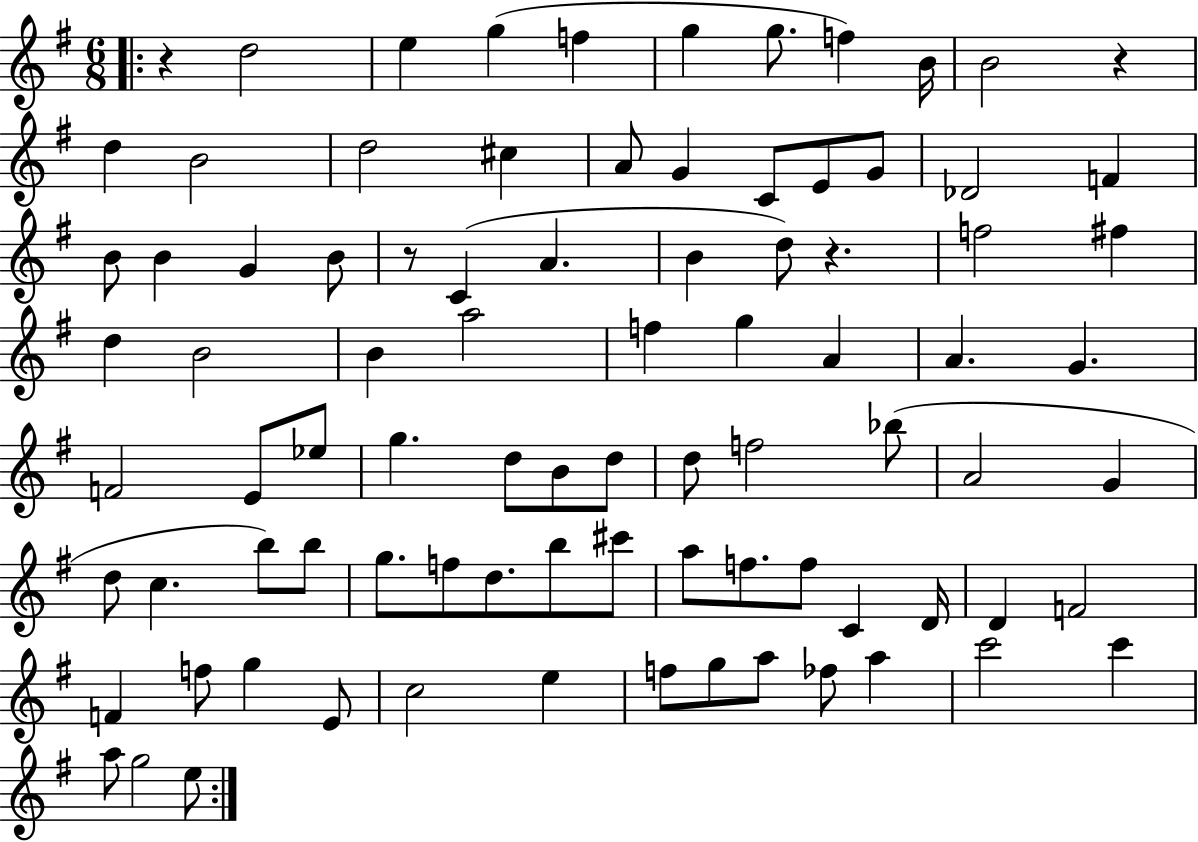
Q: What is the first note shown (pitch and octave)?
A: D5